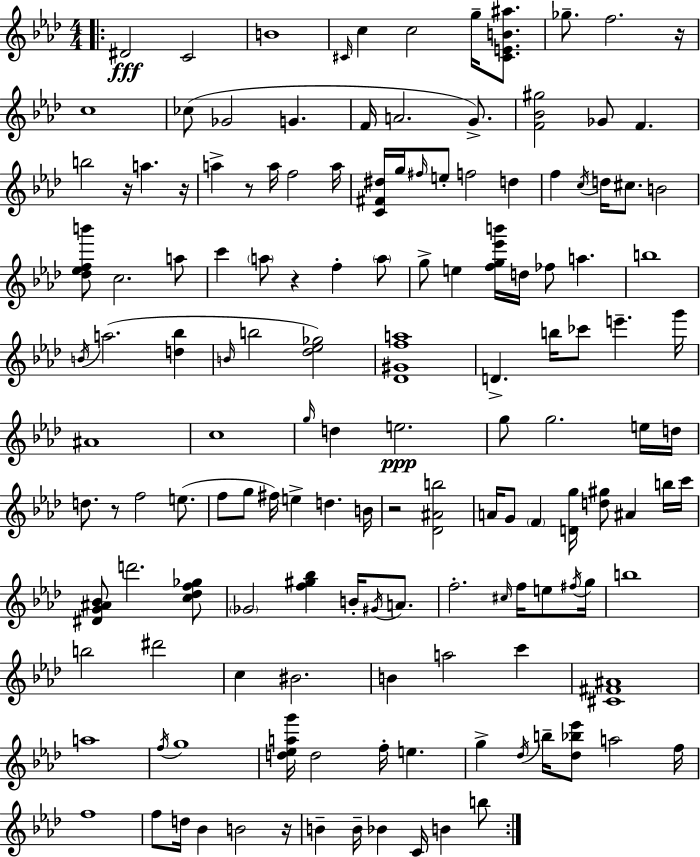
{
  \clef treble
  \numericTimeSignature
  \time 4/4
  \key f \minor
  \repeat volta 2 { \bar ".|:" dis'2\fff c'2 | b'1 | \grace { cis'16 } c''4 c''2 g''16-- <cis' e' b' ais''>8. | ges''8.-- f''2. r16 | \break c''1 | ces''8( ges'2 g'4. | f'16 a'2. g'8.->) | <f' bes' gis''>2 ges'8 f'4. | \break b''2 r16 a''4. r16 | a''4-> r8 a''16 f''2 a''16 | <c' fis' dis''>16 g''16 \grace { fis''16 } e''8-. f''2 d''4 | f''4 \acciaccatura { c''16 } d''16 cis''8. b'2 | \break <des'' ees'' f'' b'''>8 c''2. a''8 | c'''4 \parenthesize a''8 r4 f''4-. \parenthesize a''8 | g''8-> e''4 <f'' g'' ees''' b'''>16 d''16 fes''8 a''4. | b''1 | \break \acciaccatura { b'16 } a''2.( <d'' bes''>4 | \grace { b'16 } b''2 <des'' ees'' ges''>2) | <des' gis' f'' a''>1 | d'4.-> b''16 ces'''8 e'''4.-- g'''16 | \break ais'1 | c''1 | \grace { g''16 } d''4 e''2.\ppp | g''8 g''2. e''16 d''16 | \break d''8. r8 f''2 e''8.( | f''8 g''8 fis''16) e''4-> d''4. b'16 | r2 <des' ais' b''>2 | a'16 g'8 \parenthesize f'4 <d' g''>16 <d'' gis''>8 ais'4 b''16 c'''16 | \break <dis' g' ais' bes'>8 d'''2. <c'' des'' f'' ges''>8 | \parenthesize ges'2 <f'' gis'' bes''>4 b'16-. \acciaccatura { gis'16 } a'8. | f''2.-. \grace { cis''16 } f''16 e''8 \acciaccatura { fis''16 } g''16 | b''1 | \break b''2 dis'''2 | c''4 bis'2. | b'4 a''2 c'''4 | <cis' fis' ais'>1 | \break a''1 | \acciaccatura { f''16 } g''1 | <d'' ees'' a'' g'''>16 d''2 f''16-. e''4. | g''4-> \acciaccatura { des''16 } b''16-- <des'' bes'' ees'''>8 a''2 f''16 | \break f''1 | f''8 d''16 bes'4 b'2 r16 | b'4-- b'16-- bes'4 c'16 b'4 b''8 | }
}